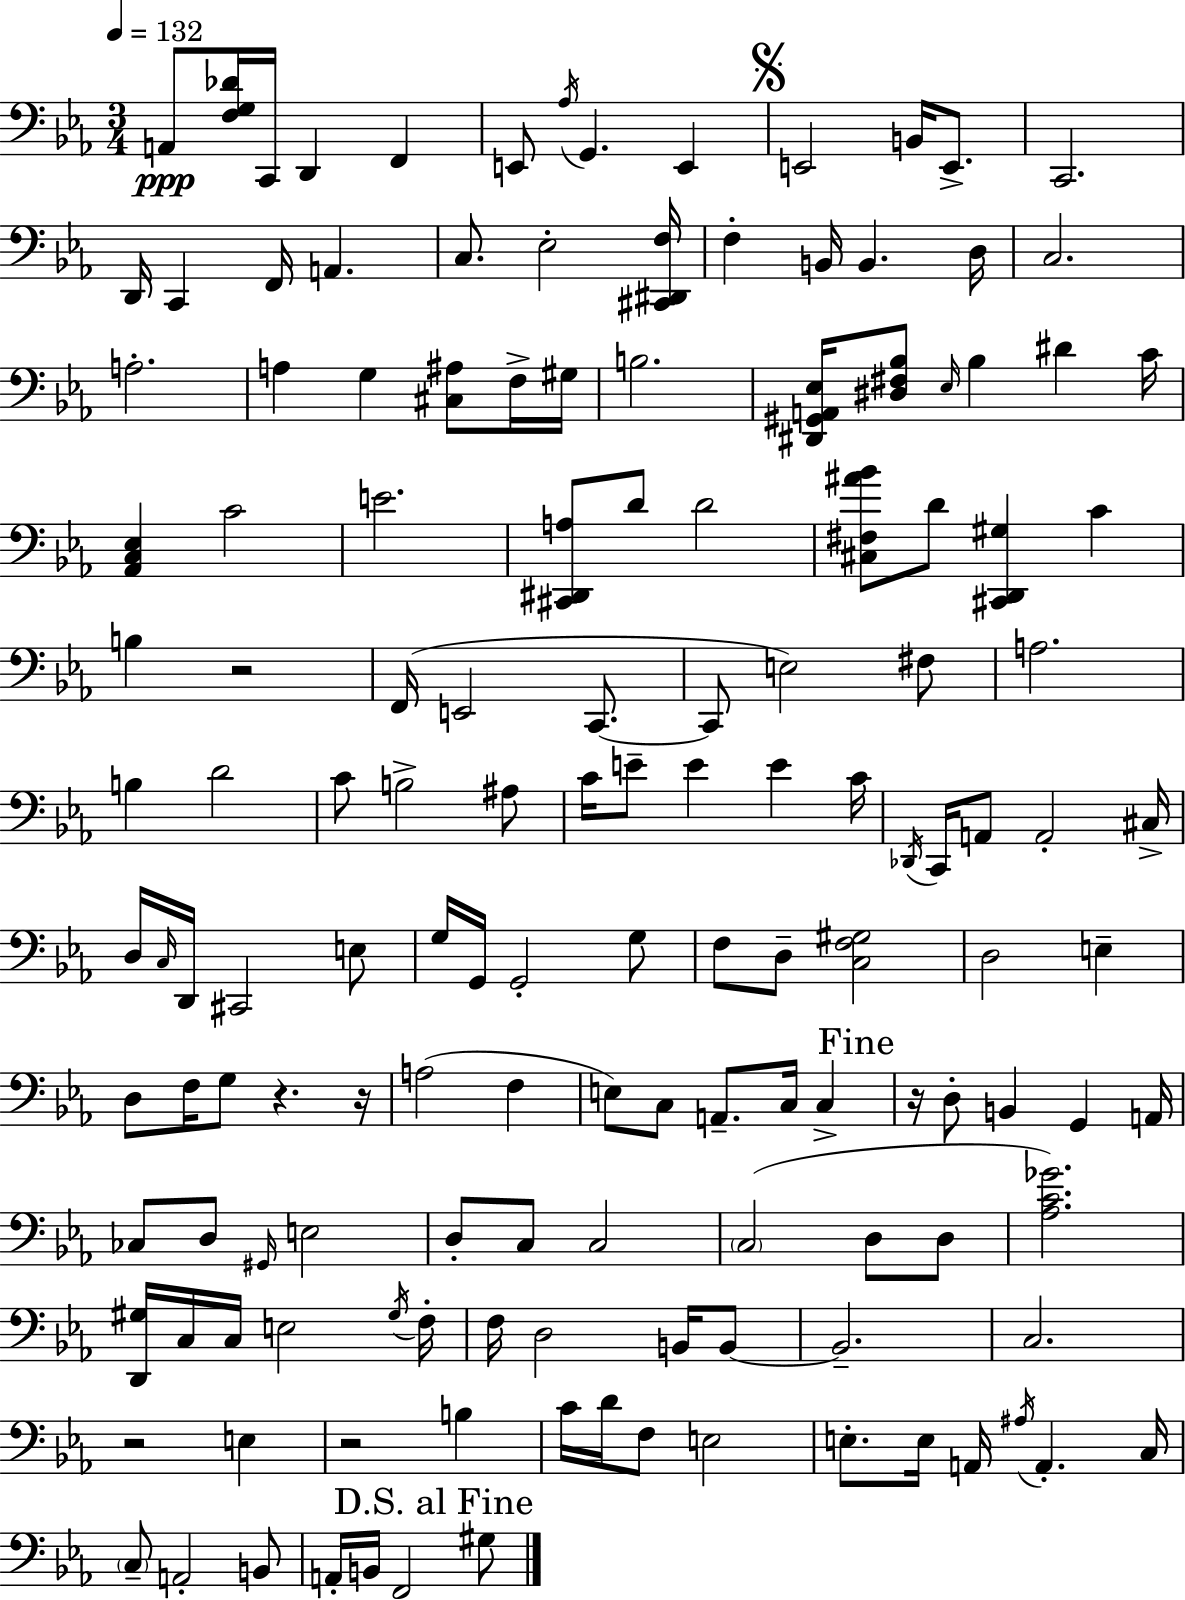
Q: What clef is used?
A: bass